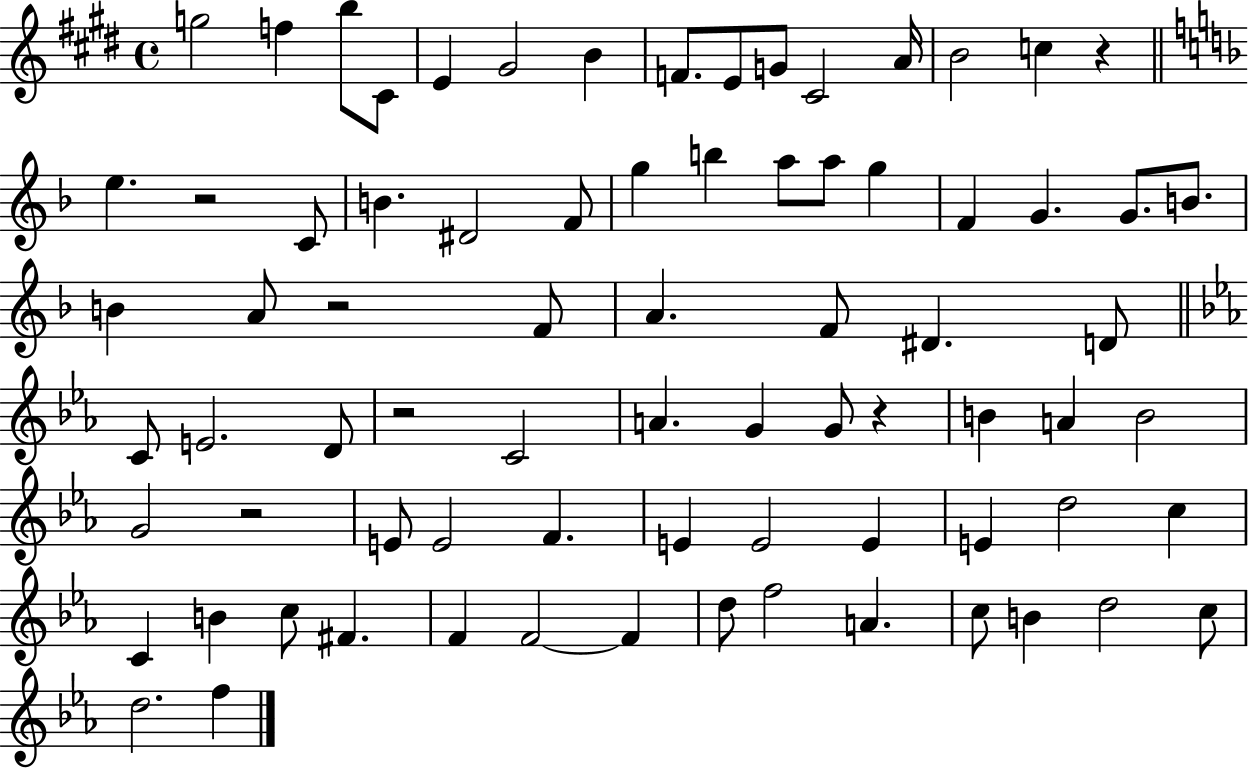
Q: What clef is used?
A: treble